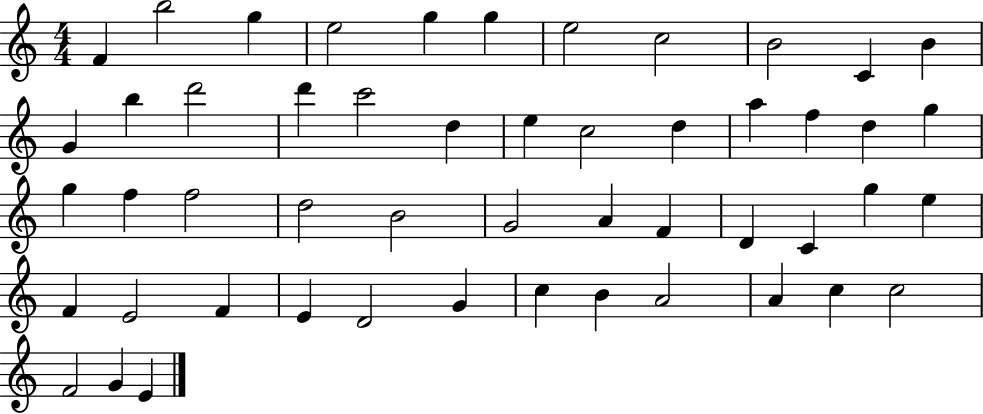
F4/q B5/h G5/q E5/h G5/q G5/q E5/h C5/h B4/h C4/q B4/q G4/q B5/q D6/h D6/q C6/h D5/q E5/q C5/h D5/q A5/q F5/q D5/q G5/q G5/q F5/q F5/h D5/h B4/h G4/h A4/q F4/q D4/q C4/q G5/q E5/q F4/q E4/h F4/q E4/q D4/h G4/q C5/q B4/q A4/h A4/q C5/q C5/h F4/h G4/q E4/q